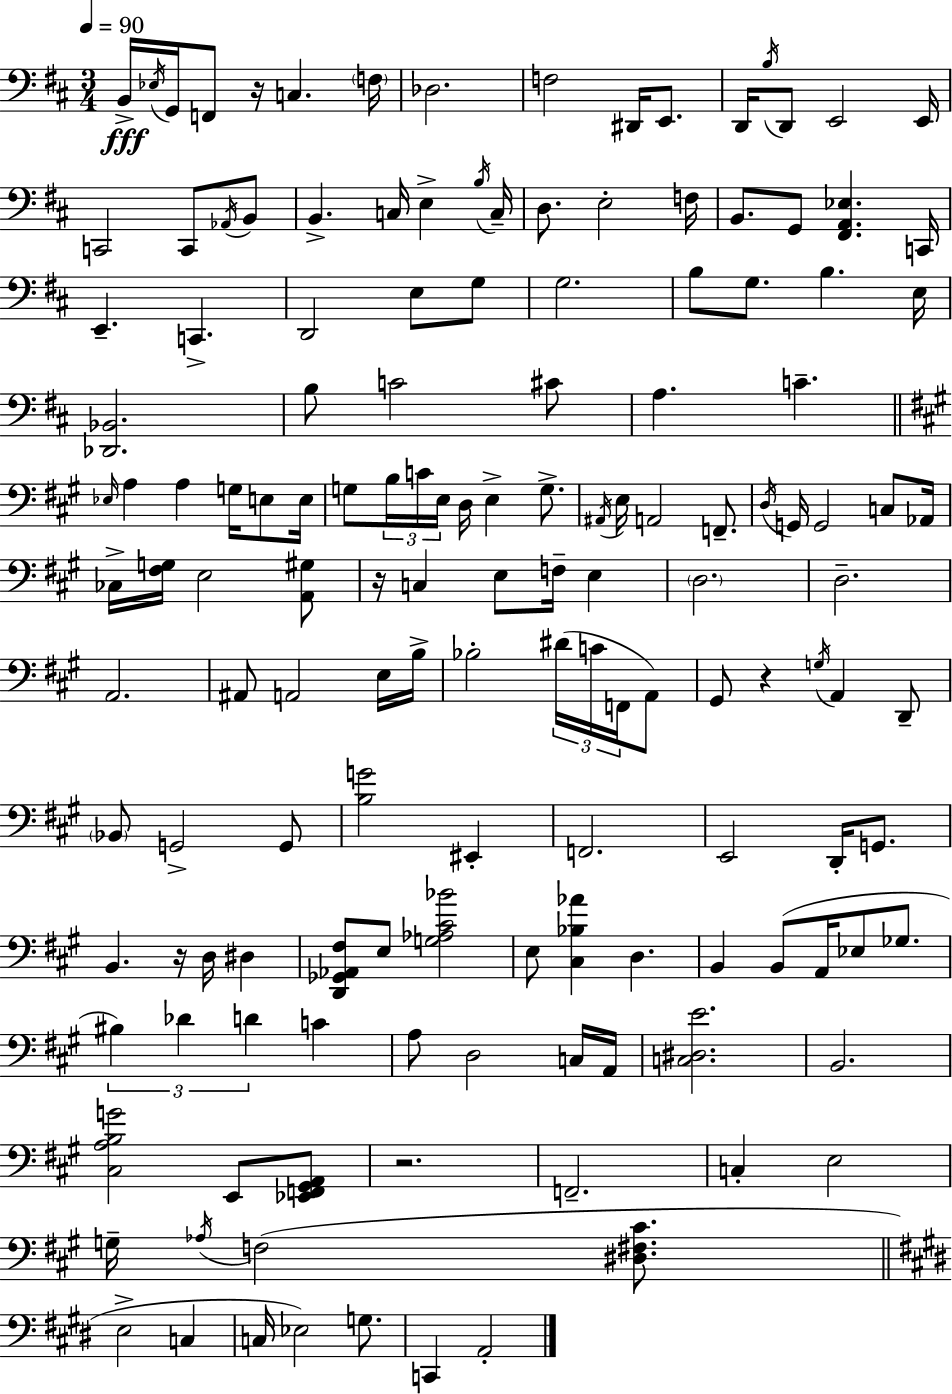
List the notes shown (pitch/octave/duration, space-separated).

B2/s {Eb3/s} G2/s F2/e R/s C3/q. F3/s Db3/h. F3/h D#2/s E2/e. D2/s {B3/s} D2/e E2/h E2/s C2/h C2/e {Ab2/s} B2/e B2/q. C3/s E3/q {B3/s} C3/s D3/e. E3/h F3/s B2/e. G2/e [F#2,A2,Eb3]/q. C2/s E2/q. C2/q. D2/h E3/e G3/e G3/h. B3/e G3/e. B3/q. E3/s [Db2,Bb2]/h. B3/e C4/h C#4/e A3/q. C4/q. {Eb3/s} A3/q A3/q G3/s E3/e E3/s G3/e 3(B3/s C4/s E3/s) D3/s E3/q G3/e. {A#2/s} E3/s A2/h F2/e. {D3/s} G2/s G2/h C3/e Ab2/s Cb3/s [F#3,G3]/s E3/h [A2,G#3]/e R/s C3/q E3/e F3/s E3/q D3/h. D3/h. A2/h. A#2/e A2/h E3/s B3/s Bb3/h 3(D#4/s C4/s F2/s) A2/e G#2/e R/q {G3/s} A2/q D2/e Bb2/e G2/h G2/e [B3,G4]/h E#2/q F2/h. E2/h D2/s G2/e. B2/q. R/s D3/s D#3/q [D2,Gb2,Ab2,F#3]/e E3/e [G3,Ab3,C#4,Bb4]/h E3/e [C#3,Bb3,Ab4]/q D3/q. B2/q B2/e A2/s Eb3/e Gb3/e. 3(B#3/q Db4/q D4/q) C4/q A3/e D3/h C3/s A2/s [C3,D#3,E4]/h. B2/h. [C#3,A3,B3,G4]/h E2/e [Eb2,F2,G#2,A2]/e R/h. F2/h. C3/q E3/h G3/s {Ab3/s} F3/h [D#3,F#3,C#4]/e. E3/h C3/q C3/s Eb3/h G3/e. C2/q A2/h